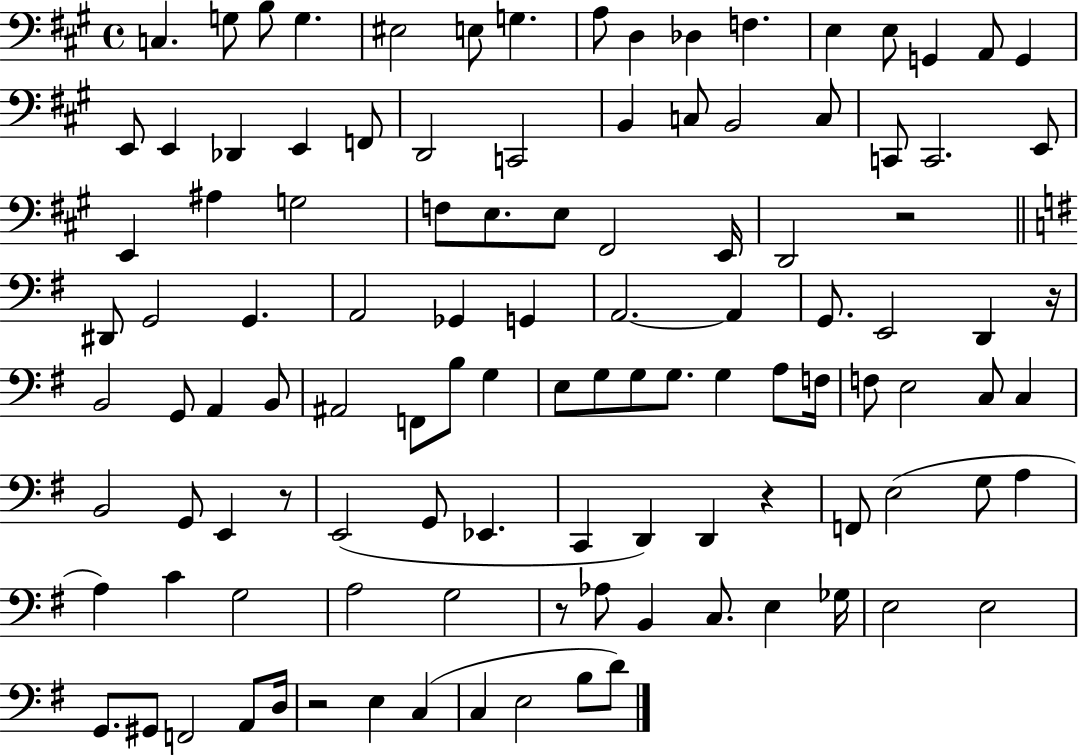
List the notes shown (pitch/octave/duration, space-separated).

C3/q. G3/e B3/e G3/q. E#3/h E3/e G3/q. A3/e D3/q Db3/q F3/q. E3/q E3/e G2/q A2/e G2/q E2/e E2/q Db2/q E2/q F2/e D2/h C2/h B2/q C3/e B2/h C3/e C2/e C2/h. E2/e E2/q A#3/q G3/h F3/e E3/e. E3/e F#2/h E2/s D2/h R/h D#2/e G2/h G2/q. A2/h Gb2/q G2/q A2/h. A2/q G2/e. E2/h D2/q R/s B2/h G2/e A2/q B2/e A#2/h F2/e B3/e G3/q E3/e G3/e G3/e G3/e. G3/q A3/e F3/s F3/e E3/h C3/e C3/q B2/h G2/e E2/q R/e E2/h G2/e Eb2/q. C2/q D2/q D2/q R/q F2/e E3/h G3/e A3/q A3/q C4/q G3/h A3/h G3/h R/e Ab3/e B2/q C3/e. E3/q Gb3/s E3/h E3/h G2/e. G#2/e F2/h A2/e D3/s R/h E3/q C3/q C3/q E3/h B3/e D4/e